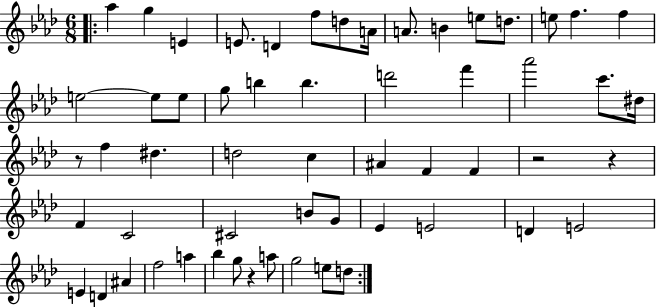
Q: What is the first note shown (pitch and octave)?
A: Ab5